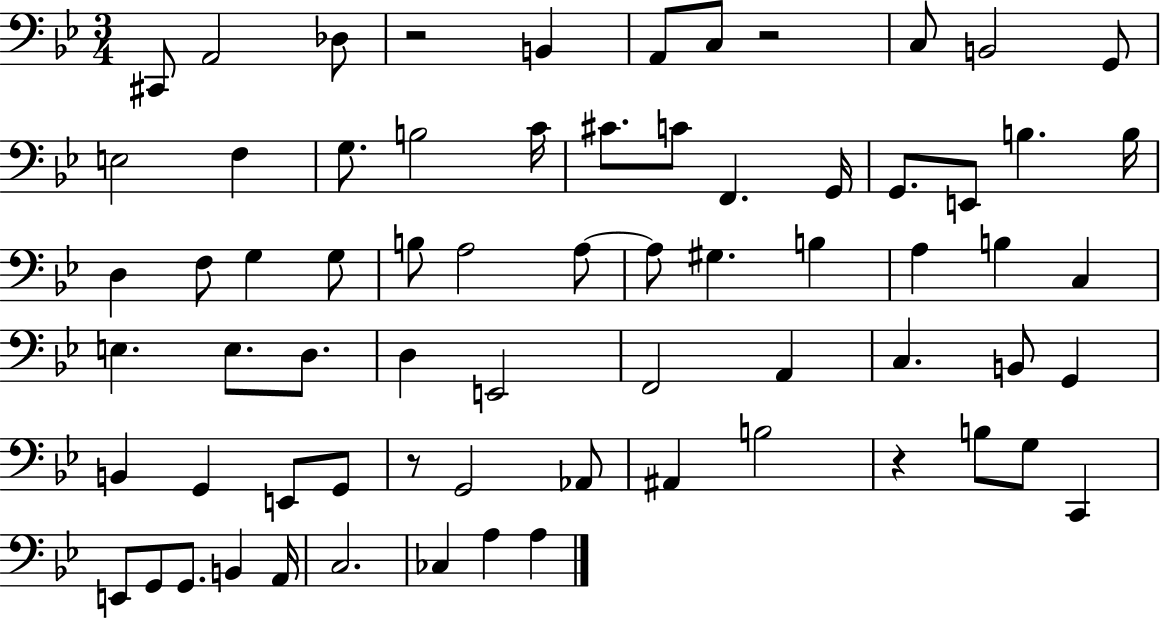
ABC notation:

X:1
T:
M:3/4
L:1/8
K:Bb clef=bass
^C,, A,,4 _D, | z4 =B,,2 | A,, C, z4 | C, =B,,4 G,, |
=E,4 F,2 | G,3/2 =B,4 C/2 | ^C3/2 =C F,,3 G,,/2 | G,,3/2 =E,, =B,3 =B,/2 |
D,2 F, G,2 G, | =B, A,4 A,- | A, ^G,3 =B,2 | A,2 =B,2 C,2 |
=E,3 =E,3/2 D,3/2 | D,2 =E,,4 | F,,4 A,,2 | C,3 =B,, G,,2 |
=B,,2 G,,2 =E,, G,, | z G,,4 _A,, | ^A,,2 =B,4 | z2 =B, G, C,,2 |
=E,, G,, G,,3/2 =B,,2 A,,/2 | C,6 | _C,2 A,2 A,2 |]